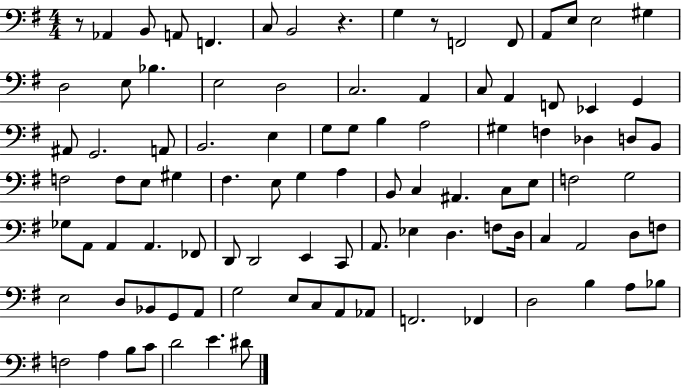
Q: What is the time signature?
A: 4/4